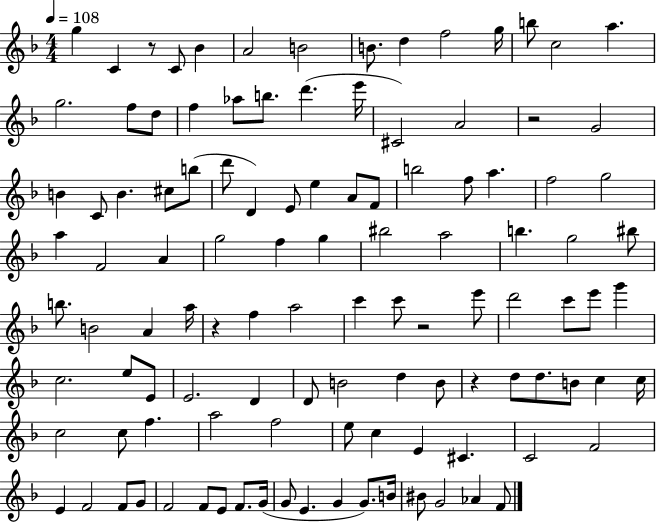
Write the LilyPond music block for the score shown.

{
  \clef treble
  \numericTimeSignature
  \time 4/4
  \key f \major
  \tempo 4 = 108
  g''4 c'4 r8 c'8 bes'4 | a'2 b'2 | b'8. d''4 f''2 g''16 | b''8 c''2 a''4. | \break g''2. f''8 d''8 | f''4 aes''8 b''8. d'''4.( e'''16 | cis'2) a'2 | r2 g'2 | \break b'4 c'8 b'4. cis''8 b''8( | d'''8 d'4) e'8 e''4 a'8 f'8 | b''2 f''8 a''4. | f''2 g''2 | \break a''4 f'2 a'4 | g''2 f''4 g''4 | bis''2 a''2 | b''4. g''2 bis''8 | \break b''8. b'2 a'4 a''16 | r4 f''4 a''2 | c'''4 c'''8 r2 e'''8 | d'''2 c'''8 e'''8 g'''4 | \break c''2. e''8 e'8 | e'2. d'4 | d'8 b'2 d''4 b'8 | r4 d''8 d''8. b'8 c''4 c''16 | \break c''2 c''8 f''4. | a''2 f''2 | e''8 c''4 e'4 cis'4. | c'2 f'2 | \break e'4 f'2 f'8 g'8 | f'2 f'8 e'8 f'8. g'16( | g'8 e'4. g'4 g'8.) b'16 | bis'8 g'2 aes'4 f'8 | \break \bar "|."
}